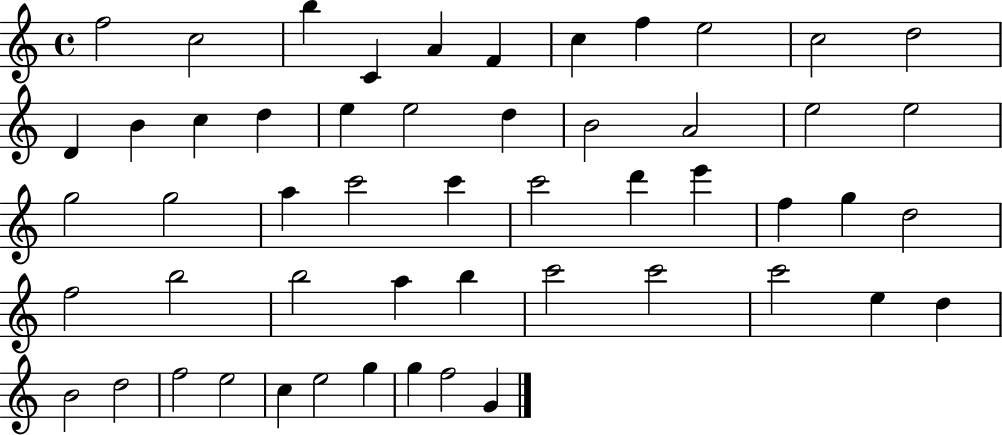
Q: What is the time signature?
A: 4/4